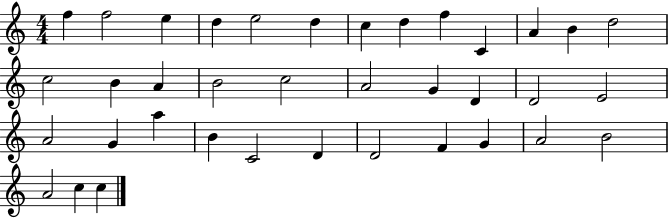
F5/q F5/h E5/q D5/q E5/h D5/q C5/q D5/q F5/q C4/q A4/q B4/q D5/h C5/h B4/q A4/q B4/h C5/h A4/h G4/q D4/q D4/h E4/h A4/h G4/q A5/q B4/q C4/h D4/q D4/h F4/q G4/q A4/h B4/h A4/h C5/q C5/q